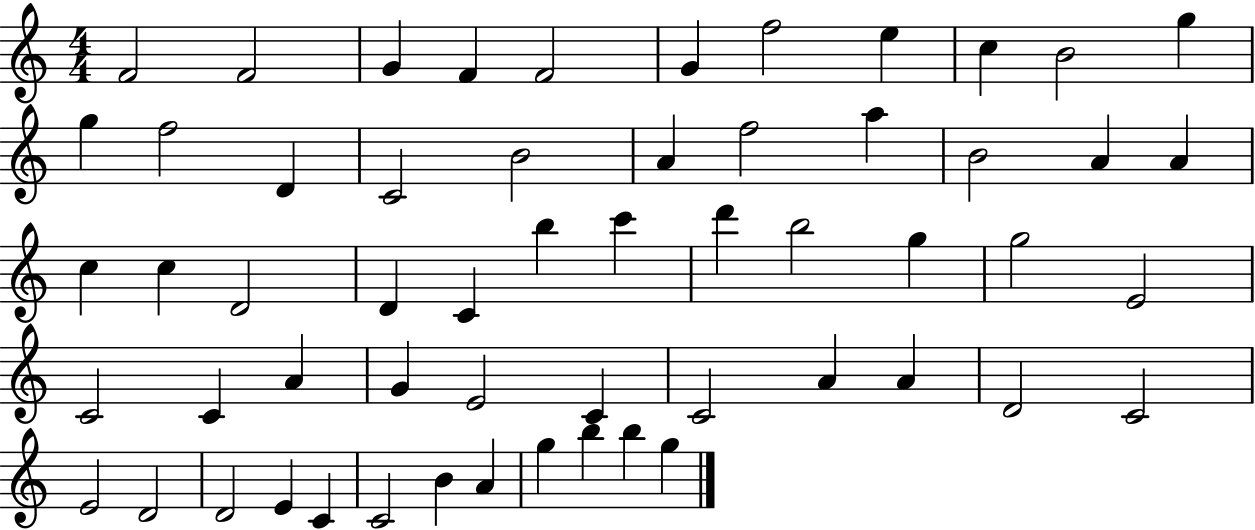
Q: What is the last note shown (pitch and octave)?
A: G5